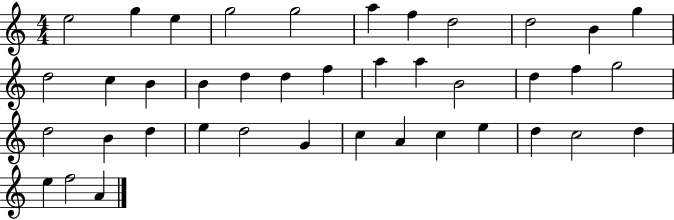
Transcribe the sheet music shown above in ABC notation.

X:1
T:
M:4/4
L:1/8
K:C
e4 g2 e2 | g4 g4 | a2 f2 d4 | d4 B2 g2 |
d4 c2 B2 | B2 d2 d2 f2 | a2 a2 B4 | d2 f2 g4 |
d4 B2 d2 | e2 d4 G2 | c2 A2 c2 e2 | d2 c4 d2 |
e2 f4 A2 |]